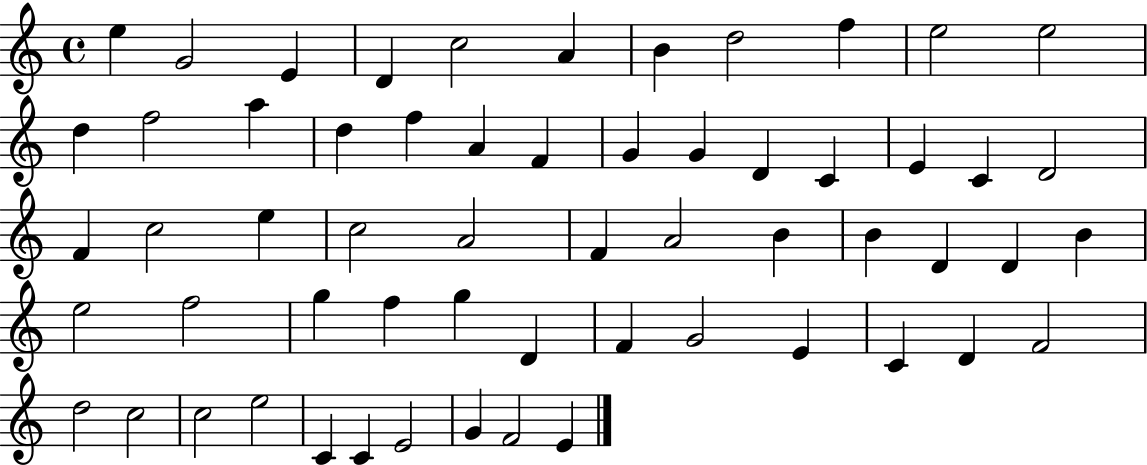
E5/q G4/h E4/q D4/q C5/h A4/q B4/q D5/h F5/q E5/h E5/h D5/q F5/h A5/q D5/q F5/q A4/q F4/q G4/q G4/q D4/q C4/q E4/q C4/q D4/h F4/q C5/h E5/q C5/h A4/h F4/q A4/h B4/q B4/q D4/q D4/q B4/q E5/h F5/h G5/q F5/q G5/q D4/q F4/q G4/h E4/q C4/q D4/q F4/h D5/h C5/h C5/h E5/h C4/q C4/q E4/h G4/q F4/h E4/q